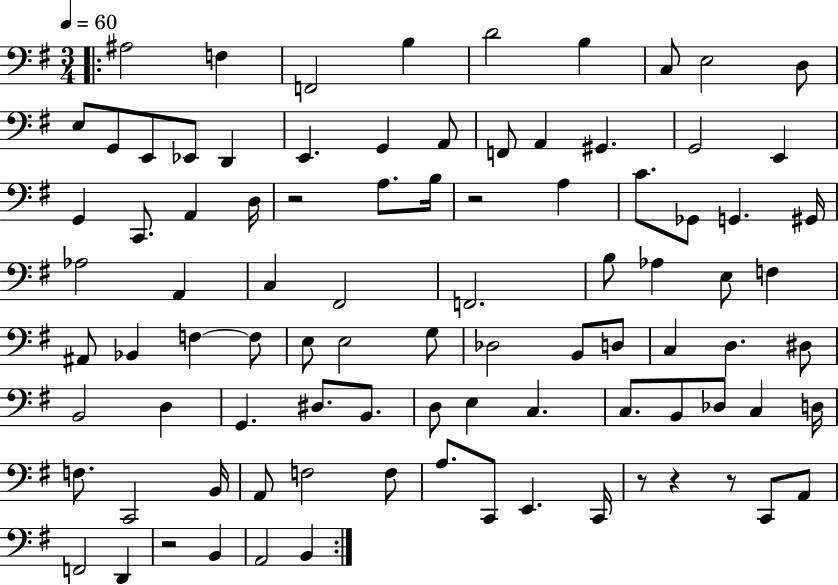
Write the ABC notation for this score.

X:1
T:
M:3/4
L:1/8
Q:1/4=60
K:G clef=bass
|: ^A,4 =F,2 | =F,,4 B,2 | D4 B,2 | C, E,4 D, |
E, G,, E,, _E,, D,,2 | E,,3 G,,2 A,, | =F,, A,,2 ^G,,3 | G,,4 E,,2 |
G,,2 C,,3/2 A,,2 D,/2 | z4 A,3/2 B,/2 | z4 A,2 | C3/2 _G,, =G,,3 ^G,,/2 |
_A,4 =A,,2 | C,2 F,,4 | =F,,6 | B, _A,2 E, =F,2 |
^A,, _B,,2 =F,2- =F, | E, E,4 G, | _D,4 B,, =D, | C,2 D,3 ^D, |
B,,4 D,2 | G,,3 ^D,3/2 B,,3/2 | D, E,2 C,3 | C,3/2 B,, _D, C,2 =D,/2 |
=F,3/2 C,,4 B,,/2 | A,, =F,4 =F, | A,3/2 C,, E,,3 C,,/2 | z z2 z C,, A,, |
=F,,4 D,,2 | z4 B,,2 | A,,4 B,,2 :|